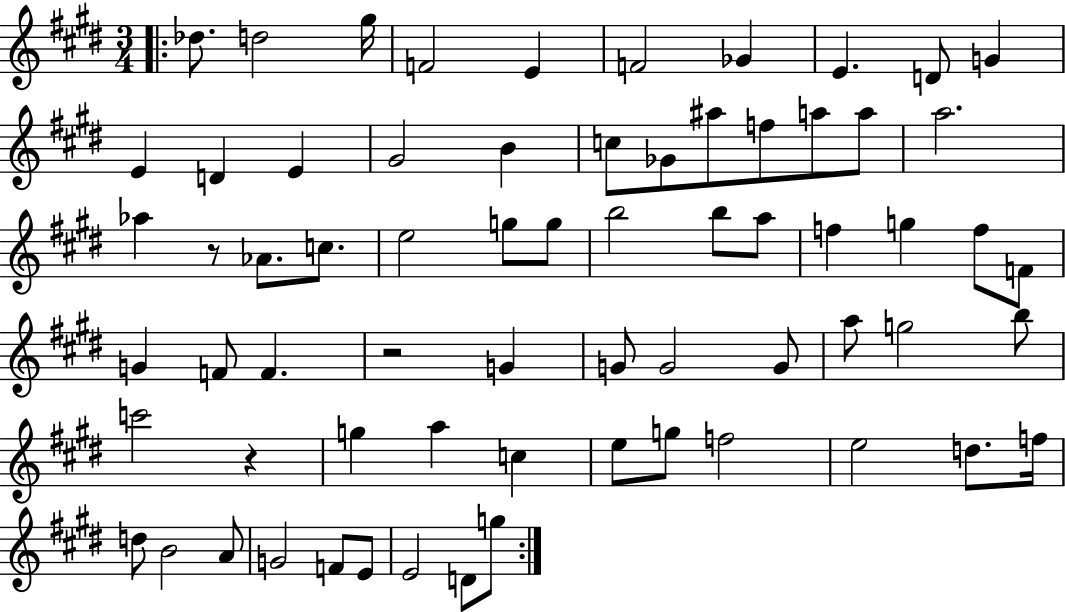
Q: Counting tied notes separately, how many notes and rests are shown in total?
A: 67